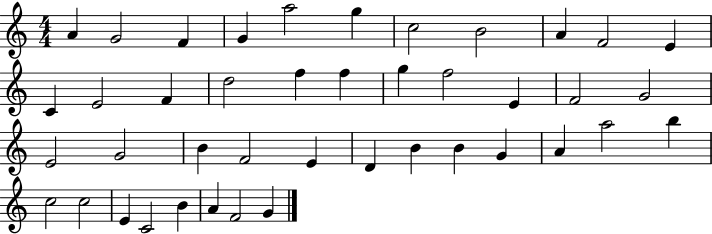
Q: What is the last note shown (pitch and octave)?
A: G4